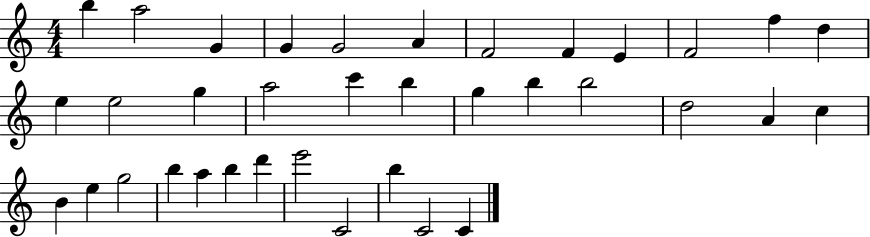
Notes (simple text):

B5/q A5/h G4/q G4/q G4/h A4/q F4/h F4/q E4/q F4/h F5/q D5/q E5/q E5/h G5/q A5/h C6/q B5/q G5/q B5/q B5/h D5/h A4/q C5/q B4/q E5/q G5/h B5/q A5/q B5/q D6/q E6/h C4/h B5/q C4/h C4/q